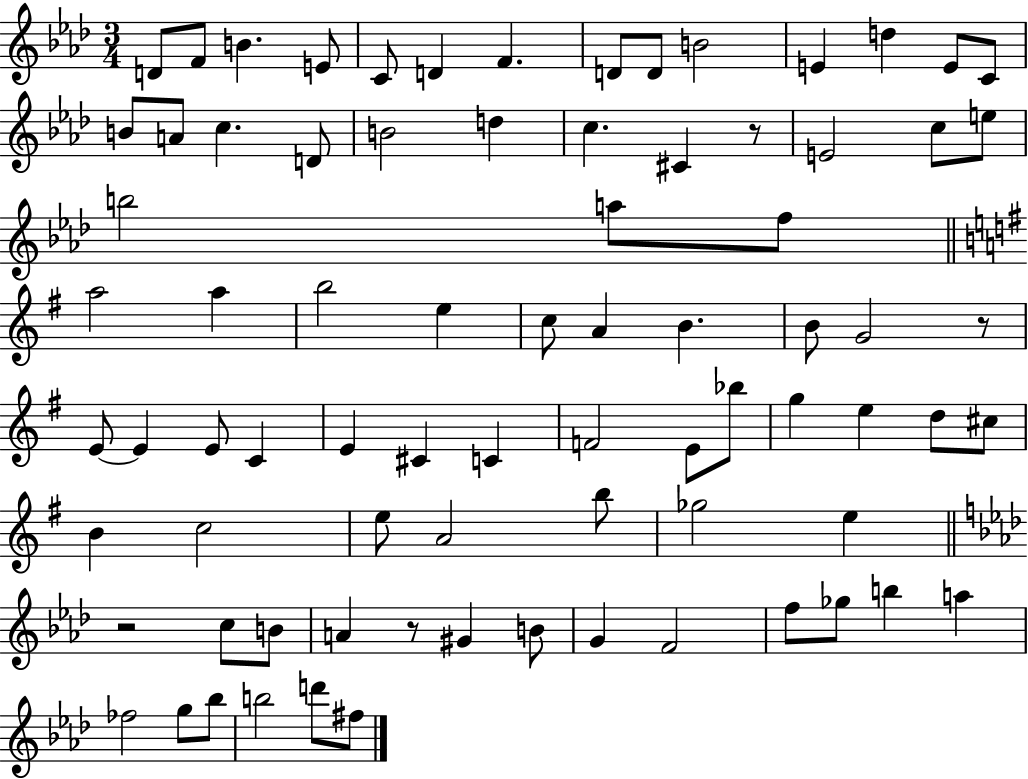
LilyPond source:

{
  \clef treble
  \numericTimeSignature
  \time 3/4
  \key aes \major
  d'8 f'8 b'4. e'8 | c'8 d'4 f'4. | d'8 d'8 b'2 | e'4 d''4 e'8 c'8 | \break b'8 a'8 c''4. d'8 | b'2 d''4 | c''4. cis'4 r8 | e'2 c''8 e''8 | \break b''2 a''8 f''8 | \bar "||" \break \key g \major a''2 a''4 | b''2 e''4 | c''8 a'4 b'4. | b'8 g'2 r8 | \break e'8~ e'4 e'8 c'4 | e'4 cis'4 c'4 | f'2 e'8 bes''8 | g''4 e''4 d''8 cis''8 | \break b'4 c''2 | e''8 a'2 b''8 | ges''2 e''4 | \bar "||" \break \key aes \major r2 c''8 b'8 | a'4 r8 gis'4 b'8 | g'4 f'2 | f''8 ges''8 b''4 a''4 | \break fes''2 g''8 bes''8 | b''2 d'''8 fis''8 | \bar "|."
}